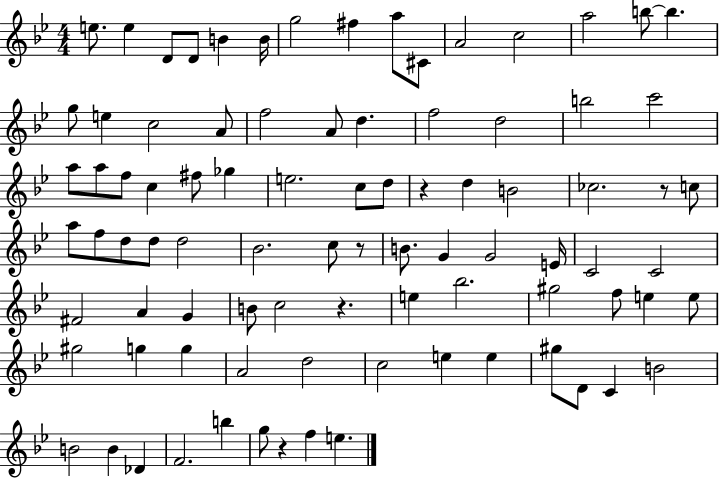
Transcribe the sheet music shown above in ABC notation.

X:1
T:
M:4/4
L:1/8
K:Bb
=e3/2 =e2 D D =B2 =B/2 | g4 ^f2 a ^C | A4 c4 | a4 =b- =b3 |
g =e2 c4 A | f4 A d3 | f4 d4 | =b4 c'4 |
a a f c2 ^f _g2 | =e6 c d | z2 d2 =B4 | _c6 z =c |
a f d d d4 | B6 c z | =B3/2 G2 G4 =E/2 | C4 C4 |
^F4 A2 G2 | =B c4 z3 | =e2 b6 | ^g4 f =e2 =e |
^g4 =g2 =g2 | A4 d4 | c4 =e2 =e2 | ^g D C2 =B4 |
=B4 =B2 _D2 | F6 =b2 | g z2 f2 =e3 |]